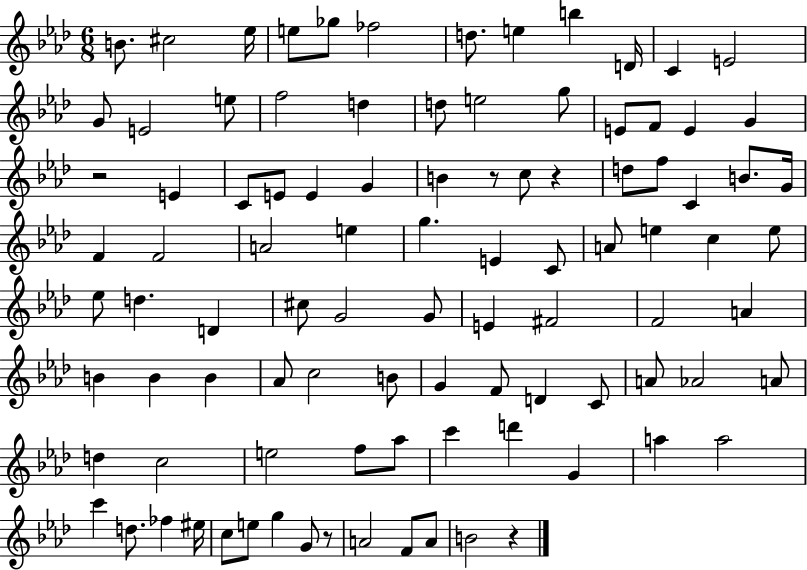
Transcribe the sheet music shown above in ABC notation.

X:1
T:
M:6/8
L:1/8
K:Ab
=B3/2 ^c4 e/2 | =e _g _f4 | =d3/2 =e2 =b2 =D/2 | C2 =E4 |
G =E4 =e | f4 =d2 | =d =e4 g | =E F =E2 G2 |
z4 =E2 | C =E =E2 G2 | =B2 z c z2 | =d f C2 =B3/2 G/2 |
F2 F4 | =A4 =e2 | g3 =E2 C | =A =e2 c2 =e |
e =d3 =D2 | ^c G4 G | =E2 ^F4 | F4 =A2 |
=B2 =B2 =B2 | A c4 =B | G2 F =D2 C | =A _A4 =A |
=d2 c4 | =e4 f a | c'2 =d'2 G2 | =a2 =a4 |
c'2 =d3/2 _f2 ^e/2 | c =e g2 G z | =A4 F =A | =B4 z2 |]